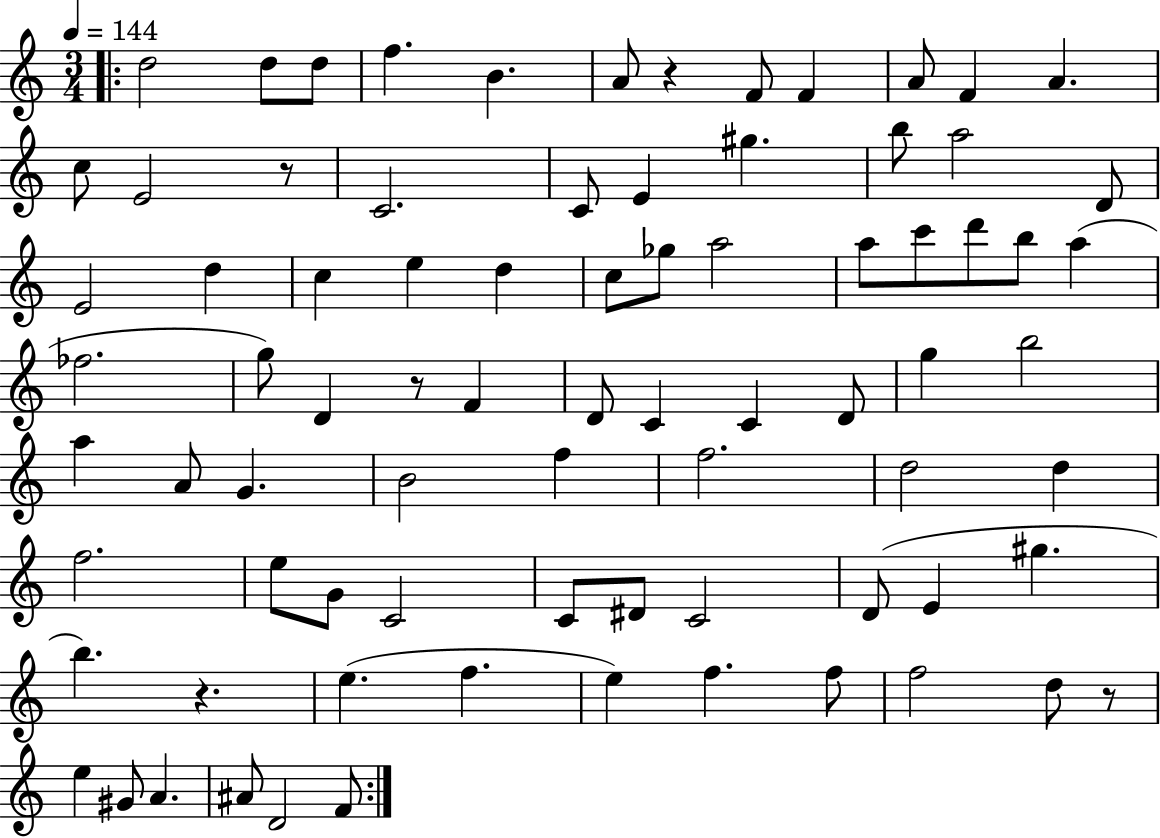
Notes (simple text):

D5/h D5/e D5/e F5/q. B4/q. A4/e R/q F4/e F4/q A4/e F4/q A4/q. C5/e E4/h R/e C4/h. C4/e E4/q G#5/q. B5/e A5/h D4/e E4/h D5/q C5/q E5/q D5/q C5/e Gb5/e A5/h A5/e C6/e D6/e B5/e A5/q Fb5/h. G5/e D4/q R/e F4/q D4/e C4/q C4/q D4/e G5/q B5/h A5/q A4/e G4/q. B4/h F5/q F5/h. D5/h D5/q F5/h. E5/e G4/e C4/h C4/e D#4/e C4/h D4/e E4/q G#5/q. B5/q. R/q. E5/q. F5/q. E5/q F5/q. F5/e F5/h D5/e R/e E5/q G#4/e A4/q. A#4/e D4/h F4/e